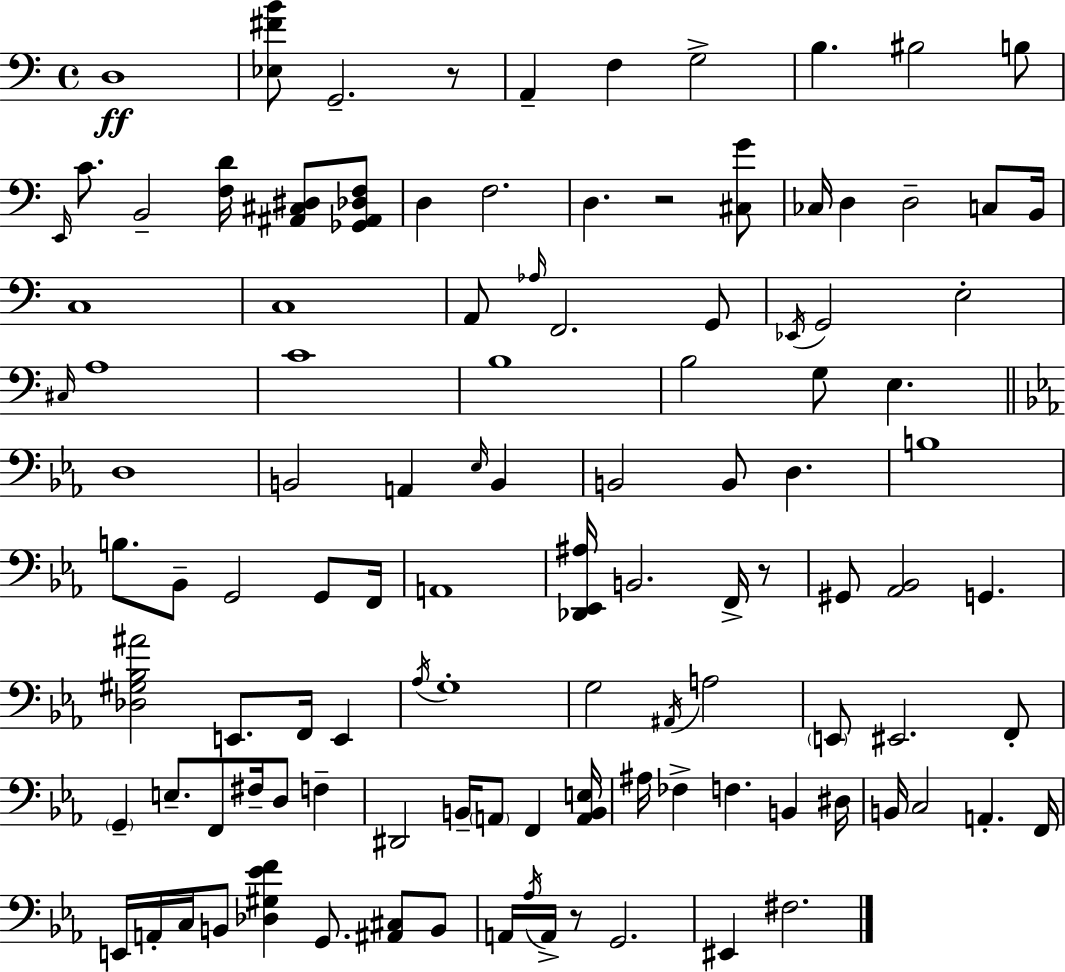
D3/w [Eb3,F#4,B4]/e G2/h. R/e A2/q F3/q G3/h B3/q. B#3/h B3/e {E2/s} C4/e. B2/h [F3,D4]/s [A#2,C#3,D#3]/e [Gb2,A#2,Db3,F3]/e D3/q F3/h. D3/q. R/h [C#3,G4]/e Cb3/s D3/q D3/h C3/e B2/s C3/w C3/w A2/e {Ab3/s} F2/h. G2/e {Eb2/s} G2/h E3/h {C#3/s} A3/w C4/w B3/w B3/h G3/e E3/q. D3/w B2/h A2/q {Eb3/s} B2/q B2/h B2/e D3/q. B3/w B3/e. Bb2/e G2/h G2/e F2/s A2/w [Db2,Eb2,A#3]/s B2/h. F2/s R/e G#2/e [Ab2,Bb2]/h G2/q. [Db3,G#3,Bb3,A#4]/h E2/e. F2/s E2/q {Ab3/s} G3/w G3/h {A#2/s} A3/h E2/e E#2/h. F2/e G2/q E3/e. F2/e F#3/s D3/e F3/q D#2/h B2/s A2/e F2/q [A2,B2,E3]/s A#3/s Fb3/q F3/q. B2/q D#3/s B2/s C3/h A2/q. F2/s E2/s A2/s C3/s B2/e [Db3,G#3,Eb4,F4]/q G2/e. [A#2,C#3]/e B2/e A2/s {Ab3/s} A2/s R/e G2/h. E#2/q F#3/h.